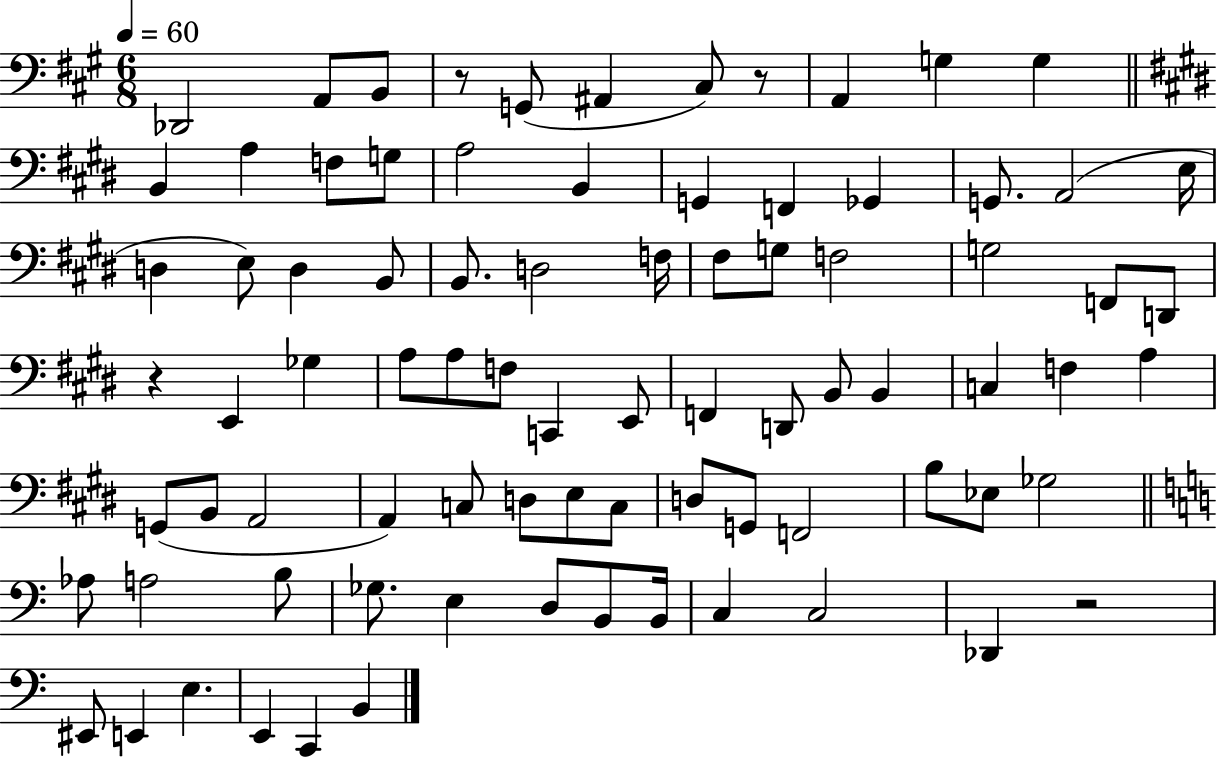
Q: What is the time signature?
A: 6/8